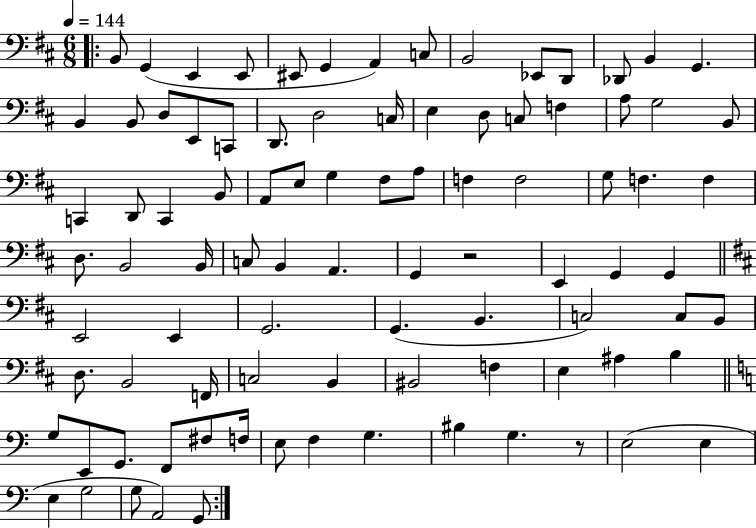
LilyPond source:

{
  \clef bass
  \numericTimeSignature
  \time 6/8
  \key d \major
  \tempo 4 = 144
  \repeat volta 2 { \bar ".|:" b,8 g,4( e,4 e,8 | eis,8 g,4 a,4) c8 | b,2 ees,8 d,8 | des,8 b,4 g,4. | \break b,4 b,8 d8 e,8 c,8 | d,8. d2 c16 | e4 d8 c8 f4 | a8 g2 b,8 | \break c,4 d,8 c,4 b,8 | a,8 e8 g4 fis8 a8 | f4 f2 | g8 f4. f4 | \break d8. b,2 b,16 | c8 b,4 a,4. | g,4 r2 | e,4 g,4 g,4 | \break \bar "||" \break \key d \major e,2 e,4 | g,2. | g,4.( b,4. | c2) c8 b,8 | \break d8. b,2 f,16 | c2 b,4 | bis,2 f4 | e4 ais4 b4 | \break \bar "||" \break \key c \major g8 e,8 g,8. f,8 fis8 f16 | e8 f4 g4. | bis4 g4. r8 | e2( e4 | \break e4 g2 | g8 a,2) g,8 | }
}